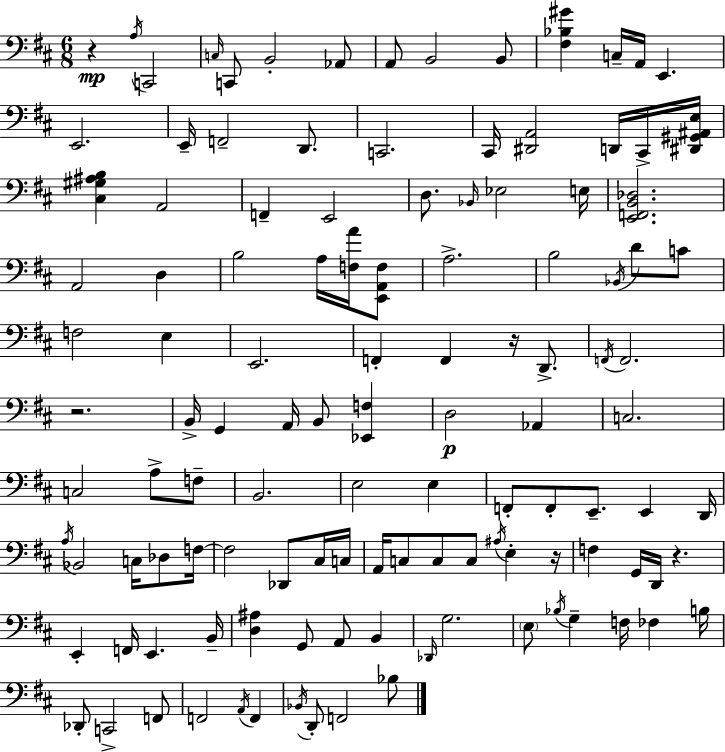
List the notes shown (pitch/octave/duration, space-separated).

R/q {A3/s} C2/h {C3/s} C2/e B2/h Ab2/e A2/e B2/h B2/e [F#3,Bb3,G#4]/q C3/s A2/s E2/q. E2/h. E2/s F2/h D2/e. C2/h. C#2/s [D#2,A2]/h D2/s C#2/s [D#2,G#2,A#2,E3]/s [C#3,G#3,A#3,B3]/q A2/h F2/q E2/h D3/e. {Bb2/s} Eb3/h E3/s [E2,F2,B2,Db3]/h. A2/h D3/q B3/h A3/s [F3,A4]/s [E2,A2,F3]/e A3/h. B3/h {Bb2/s} D4/e C4/e F3/h E3/q E2/h. F2/q F2/q R/s D2/e. {F2/s} F2/h. R/h. B2/s G2/q A2/s B2/e [Eb2,F3]/q D3/h Ab2/q C3/h. C3/h A3/e F3/e B2/h. E3/h E3/q F2/e F2/e E2/e. E2/q D2/s {A3/s} Bb2/h C3/s Db3/e F3/s F3/h Db2/e C#3/s C3/s A2/s C3/e C3/e C3/e {A#3/s} E3/q R/s F3/q G2/s D2/s R/q. E2/q F2/s E2/q. B2/s [D3,A#3]/q G2/e A2/e B2/q {Db2/s} G3/h. E3/e {Bb3/s} G3/q F3/s Fb3/q B3/s Db2/e C2/h F2/e F2/h {A2/s} F2/q {Bb2/s} D2/e F2/h Bb3/e